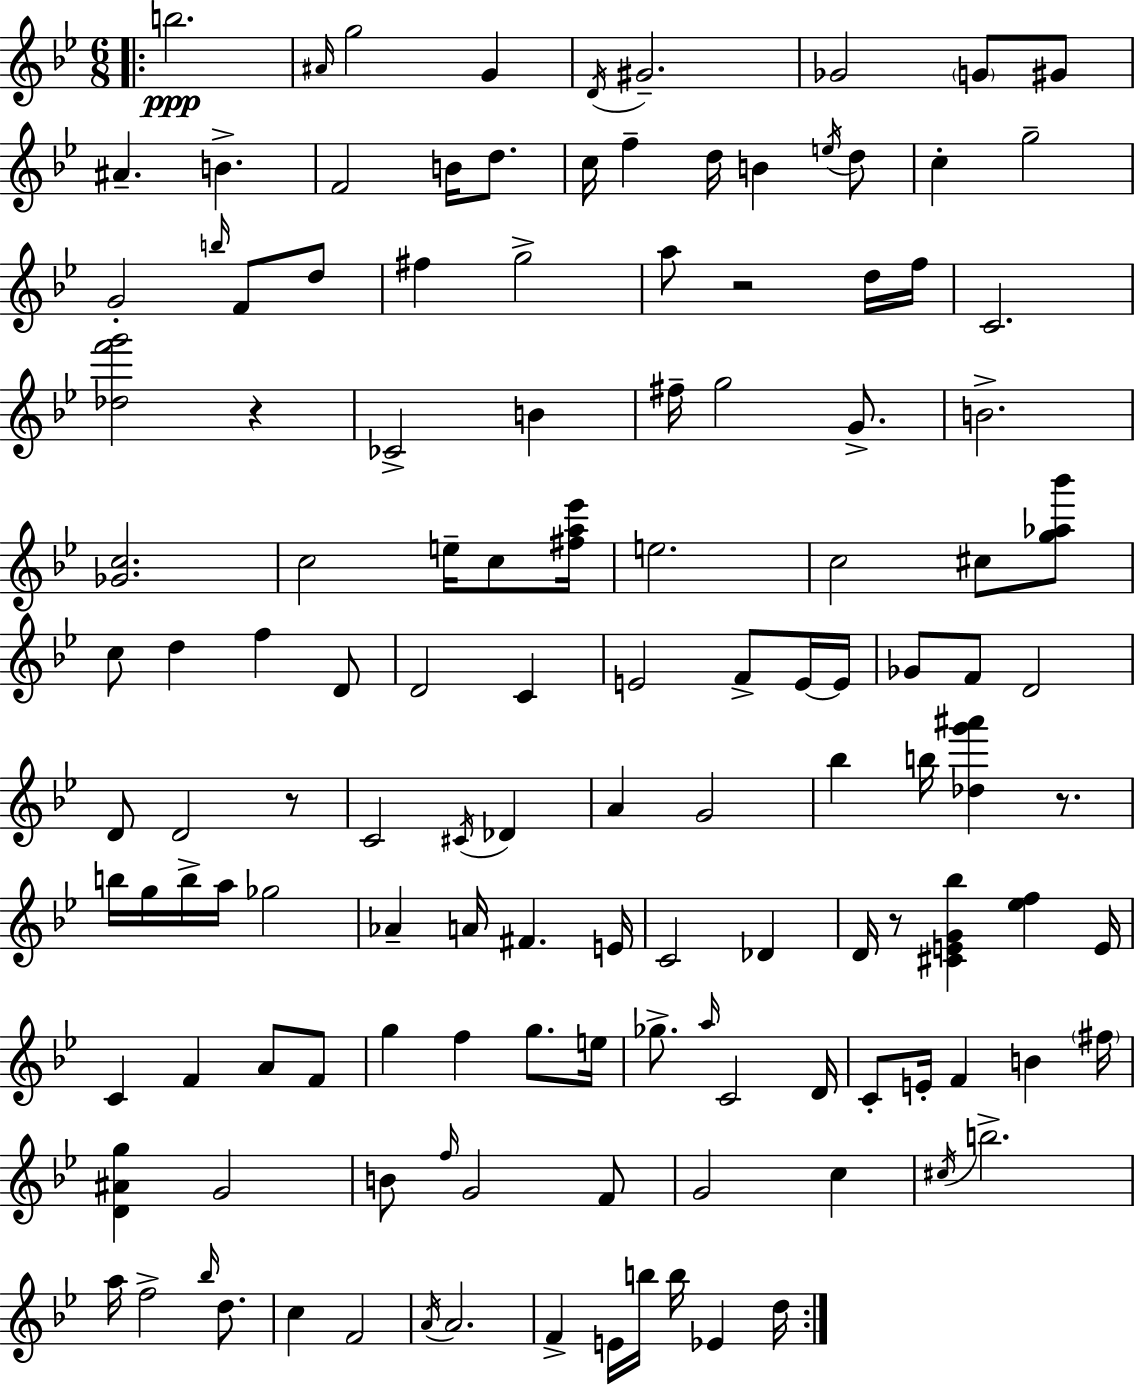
{
  \clef treble
  \numericTimeSignature
  \time 6/8
  \key bes \major
  \repeat volta 2 { \bar ".|:" b''2.\ppp | \grace { ais'16 } g''2 g'4 | \acciaccatura { d'16 } gis'2.-- | ges'2 \parenthesize g'8 gis'8 | \break ais'4.-- b'4.-> | f'2 b'16 d''8. | c''16 f''4-- d''16 b'4 \acciaccatura { e''16 } d''8 | c''4-. g''2-- | \break g'2-. \grace { b''16 } f'8 d''8 | fis''4 g''2-> | a''8 r2 d''16 f''16 | c'2. | \break <des'' f''' g'''>2 r4 | ces'2-> b'4 | fis''16-- g''2 g'8.-> | b'2.-> | \break <ges' c''>2. | c''2 e''16-- c''8 <fis'' a'' ees'''>16 | e''2. | c''2 cis''8 <g'' aes'' bes'''>8 | \break c''8 d''4 f''4 d'8 | d'2 c'4 | e'2 f'8-> e'16~ e'16 | ges'8 f'8 d'2 | \break d'8 d'2 r8 | c'2 \acciaccatura { cis'16 } des'4 | a'4 g'2 | bes''4 b''16 <des'' g''' ais'''>4 r8. | \break b''16 g''16 b''16-> a''16 ges''2 | aes'4-- a'16 fis'4. e'16 | c'2 des'4 | d'16 r8 <cis' e' g' bes''>4 <ees'' f''>4 e'16 | \break c'4 f'4 a'8 f'8 | g''4 f''4 g''8. e''16 | ges''8.-> \grace { a''16 } c'2 d'16 | c'8-. e'16-. f'4 b'4 \parenthesize fis''16 | \break <d' ais' g''>4 g'2 | b'8 \grace { f''16 } g'2 f'8 | g'2 c''4 | \acciaccatura { cis''16 } b''2.-> | \break a''16 f''2-> \grace { bes''16 } d''8. | c''4 f'2 | \acciaccatura { a'16 } a'2. | f'4-> e'16 b''16 b''16 ees'4 d''16 | \break }
}